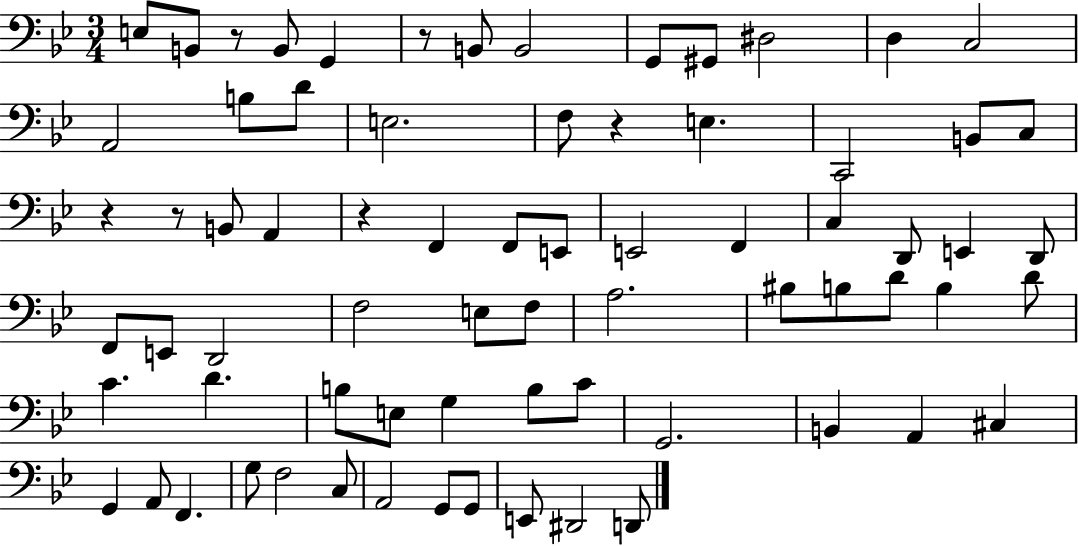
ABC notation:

X:1
T:
M:3/4
L:1/8
K:Bb clef=bass
=E, =B,, z =B,, G,,2 | z =B,, =B,,4 | G,, ^G,, ^D,4 | D,2 C,4 |
A,,4 =B, D | =E,6 | F, z2 =E,3 | C,,4 =B,, C, |
z2 z =B,, A,,2 | z2 F,,2 F,, =E,, | =E,,4 F,,2 | C,2 D,, =E,,2 D,, |
F,, =E,, D,,4 | F,4 =E, F, | A,6 | ^B, =B, D =B,2 D |
C3 D3 | =B, =E, G,2 =B, C | G,,6 | =B,,2 A,,2 ^C,2 |
G,,2 A,, F,,3 | G, F,4 C, | A,,4 G,, G,, | =E,, ^D,,4 =D,, |]